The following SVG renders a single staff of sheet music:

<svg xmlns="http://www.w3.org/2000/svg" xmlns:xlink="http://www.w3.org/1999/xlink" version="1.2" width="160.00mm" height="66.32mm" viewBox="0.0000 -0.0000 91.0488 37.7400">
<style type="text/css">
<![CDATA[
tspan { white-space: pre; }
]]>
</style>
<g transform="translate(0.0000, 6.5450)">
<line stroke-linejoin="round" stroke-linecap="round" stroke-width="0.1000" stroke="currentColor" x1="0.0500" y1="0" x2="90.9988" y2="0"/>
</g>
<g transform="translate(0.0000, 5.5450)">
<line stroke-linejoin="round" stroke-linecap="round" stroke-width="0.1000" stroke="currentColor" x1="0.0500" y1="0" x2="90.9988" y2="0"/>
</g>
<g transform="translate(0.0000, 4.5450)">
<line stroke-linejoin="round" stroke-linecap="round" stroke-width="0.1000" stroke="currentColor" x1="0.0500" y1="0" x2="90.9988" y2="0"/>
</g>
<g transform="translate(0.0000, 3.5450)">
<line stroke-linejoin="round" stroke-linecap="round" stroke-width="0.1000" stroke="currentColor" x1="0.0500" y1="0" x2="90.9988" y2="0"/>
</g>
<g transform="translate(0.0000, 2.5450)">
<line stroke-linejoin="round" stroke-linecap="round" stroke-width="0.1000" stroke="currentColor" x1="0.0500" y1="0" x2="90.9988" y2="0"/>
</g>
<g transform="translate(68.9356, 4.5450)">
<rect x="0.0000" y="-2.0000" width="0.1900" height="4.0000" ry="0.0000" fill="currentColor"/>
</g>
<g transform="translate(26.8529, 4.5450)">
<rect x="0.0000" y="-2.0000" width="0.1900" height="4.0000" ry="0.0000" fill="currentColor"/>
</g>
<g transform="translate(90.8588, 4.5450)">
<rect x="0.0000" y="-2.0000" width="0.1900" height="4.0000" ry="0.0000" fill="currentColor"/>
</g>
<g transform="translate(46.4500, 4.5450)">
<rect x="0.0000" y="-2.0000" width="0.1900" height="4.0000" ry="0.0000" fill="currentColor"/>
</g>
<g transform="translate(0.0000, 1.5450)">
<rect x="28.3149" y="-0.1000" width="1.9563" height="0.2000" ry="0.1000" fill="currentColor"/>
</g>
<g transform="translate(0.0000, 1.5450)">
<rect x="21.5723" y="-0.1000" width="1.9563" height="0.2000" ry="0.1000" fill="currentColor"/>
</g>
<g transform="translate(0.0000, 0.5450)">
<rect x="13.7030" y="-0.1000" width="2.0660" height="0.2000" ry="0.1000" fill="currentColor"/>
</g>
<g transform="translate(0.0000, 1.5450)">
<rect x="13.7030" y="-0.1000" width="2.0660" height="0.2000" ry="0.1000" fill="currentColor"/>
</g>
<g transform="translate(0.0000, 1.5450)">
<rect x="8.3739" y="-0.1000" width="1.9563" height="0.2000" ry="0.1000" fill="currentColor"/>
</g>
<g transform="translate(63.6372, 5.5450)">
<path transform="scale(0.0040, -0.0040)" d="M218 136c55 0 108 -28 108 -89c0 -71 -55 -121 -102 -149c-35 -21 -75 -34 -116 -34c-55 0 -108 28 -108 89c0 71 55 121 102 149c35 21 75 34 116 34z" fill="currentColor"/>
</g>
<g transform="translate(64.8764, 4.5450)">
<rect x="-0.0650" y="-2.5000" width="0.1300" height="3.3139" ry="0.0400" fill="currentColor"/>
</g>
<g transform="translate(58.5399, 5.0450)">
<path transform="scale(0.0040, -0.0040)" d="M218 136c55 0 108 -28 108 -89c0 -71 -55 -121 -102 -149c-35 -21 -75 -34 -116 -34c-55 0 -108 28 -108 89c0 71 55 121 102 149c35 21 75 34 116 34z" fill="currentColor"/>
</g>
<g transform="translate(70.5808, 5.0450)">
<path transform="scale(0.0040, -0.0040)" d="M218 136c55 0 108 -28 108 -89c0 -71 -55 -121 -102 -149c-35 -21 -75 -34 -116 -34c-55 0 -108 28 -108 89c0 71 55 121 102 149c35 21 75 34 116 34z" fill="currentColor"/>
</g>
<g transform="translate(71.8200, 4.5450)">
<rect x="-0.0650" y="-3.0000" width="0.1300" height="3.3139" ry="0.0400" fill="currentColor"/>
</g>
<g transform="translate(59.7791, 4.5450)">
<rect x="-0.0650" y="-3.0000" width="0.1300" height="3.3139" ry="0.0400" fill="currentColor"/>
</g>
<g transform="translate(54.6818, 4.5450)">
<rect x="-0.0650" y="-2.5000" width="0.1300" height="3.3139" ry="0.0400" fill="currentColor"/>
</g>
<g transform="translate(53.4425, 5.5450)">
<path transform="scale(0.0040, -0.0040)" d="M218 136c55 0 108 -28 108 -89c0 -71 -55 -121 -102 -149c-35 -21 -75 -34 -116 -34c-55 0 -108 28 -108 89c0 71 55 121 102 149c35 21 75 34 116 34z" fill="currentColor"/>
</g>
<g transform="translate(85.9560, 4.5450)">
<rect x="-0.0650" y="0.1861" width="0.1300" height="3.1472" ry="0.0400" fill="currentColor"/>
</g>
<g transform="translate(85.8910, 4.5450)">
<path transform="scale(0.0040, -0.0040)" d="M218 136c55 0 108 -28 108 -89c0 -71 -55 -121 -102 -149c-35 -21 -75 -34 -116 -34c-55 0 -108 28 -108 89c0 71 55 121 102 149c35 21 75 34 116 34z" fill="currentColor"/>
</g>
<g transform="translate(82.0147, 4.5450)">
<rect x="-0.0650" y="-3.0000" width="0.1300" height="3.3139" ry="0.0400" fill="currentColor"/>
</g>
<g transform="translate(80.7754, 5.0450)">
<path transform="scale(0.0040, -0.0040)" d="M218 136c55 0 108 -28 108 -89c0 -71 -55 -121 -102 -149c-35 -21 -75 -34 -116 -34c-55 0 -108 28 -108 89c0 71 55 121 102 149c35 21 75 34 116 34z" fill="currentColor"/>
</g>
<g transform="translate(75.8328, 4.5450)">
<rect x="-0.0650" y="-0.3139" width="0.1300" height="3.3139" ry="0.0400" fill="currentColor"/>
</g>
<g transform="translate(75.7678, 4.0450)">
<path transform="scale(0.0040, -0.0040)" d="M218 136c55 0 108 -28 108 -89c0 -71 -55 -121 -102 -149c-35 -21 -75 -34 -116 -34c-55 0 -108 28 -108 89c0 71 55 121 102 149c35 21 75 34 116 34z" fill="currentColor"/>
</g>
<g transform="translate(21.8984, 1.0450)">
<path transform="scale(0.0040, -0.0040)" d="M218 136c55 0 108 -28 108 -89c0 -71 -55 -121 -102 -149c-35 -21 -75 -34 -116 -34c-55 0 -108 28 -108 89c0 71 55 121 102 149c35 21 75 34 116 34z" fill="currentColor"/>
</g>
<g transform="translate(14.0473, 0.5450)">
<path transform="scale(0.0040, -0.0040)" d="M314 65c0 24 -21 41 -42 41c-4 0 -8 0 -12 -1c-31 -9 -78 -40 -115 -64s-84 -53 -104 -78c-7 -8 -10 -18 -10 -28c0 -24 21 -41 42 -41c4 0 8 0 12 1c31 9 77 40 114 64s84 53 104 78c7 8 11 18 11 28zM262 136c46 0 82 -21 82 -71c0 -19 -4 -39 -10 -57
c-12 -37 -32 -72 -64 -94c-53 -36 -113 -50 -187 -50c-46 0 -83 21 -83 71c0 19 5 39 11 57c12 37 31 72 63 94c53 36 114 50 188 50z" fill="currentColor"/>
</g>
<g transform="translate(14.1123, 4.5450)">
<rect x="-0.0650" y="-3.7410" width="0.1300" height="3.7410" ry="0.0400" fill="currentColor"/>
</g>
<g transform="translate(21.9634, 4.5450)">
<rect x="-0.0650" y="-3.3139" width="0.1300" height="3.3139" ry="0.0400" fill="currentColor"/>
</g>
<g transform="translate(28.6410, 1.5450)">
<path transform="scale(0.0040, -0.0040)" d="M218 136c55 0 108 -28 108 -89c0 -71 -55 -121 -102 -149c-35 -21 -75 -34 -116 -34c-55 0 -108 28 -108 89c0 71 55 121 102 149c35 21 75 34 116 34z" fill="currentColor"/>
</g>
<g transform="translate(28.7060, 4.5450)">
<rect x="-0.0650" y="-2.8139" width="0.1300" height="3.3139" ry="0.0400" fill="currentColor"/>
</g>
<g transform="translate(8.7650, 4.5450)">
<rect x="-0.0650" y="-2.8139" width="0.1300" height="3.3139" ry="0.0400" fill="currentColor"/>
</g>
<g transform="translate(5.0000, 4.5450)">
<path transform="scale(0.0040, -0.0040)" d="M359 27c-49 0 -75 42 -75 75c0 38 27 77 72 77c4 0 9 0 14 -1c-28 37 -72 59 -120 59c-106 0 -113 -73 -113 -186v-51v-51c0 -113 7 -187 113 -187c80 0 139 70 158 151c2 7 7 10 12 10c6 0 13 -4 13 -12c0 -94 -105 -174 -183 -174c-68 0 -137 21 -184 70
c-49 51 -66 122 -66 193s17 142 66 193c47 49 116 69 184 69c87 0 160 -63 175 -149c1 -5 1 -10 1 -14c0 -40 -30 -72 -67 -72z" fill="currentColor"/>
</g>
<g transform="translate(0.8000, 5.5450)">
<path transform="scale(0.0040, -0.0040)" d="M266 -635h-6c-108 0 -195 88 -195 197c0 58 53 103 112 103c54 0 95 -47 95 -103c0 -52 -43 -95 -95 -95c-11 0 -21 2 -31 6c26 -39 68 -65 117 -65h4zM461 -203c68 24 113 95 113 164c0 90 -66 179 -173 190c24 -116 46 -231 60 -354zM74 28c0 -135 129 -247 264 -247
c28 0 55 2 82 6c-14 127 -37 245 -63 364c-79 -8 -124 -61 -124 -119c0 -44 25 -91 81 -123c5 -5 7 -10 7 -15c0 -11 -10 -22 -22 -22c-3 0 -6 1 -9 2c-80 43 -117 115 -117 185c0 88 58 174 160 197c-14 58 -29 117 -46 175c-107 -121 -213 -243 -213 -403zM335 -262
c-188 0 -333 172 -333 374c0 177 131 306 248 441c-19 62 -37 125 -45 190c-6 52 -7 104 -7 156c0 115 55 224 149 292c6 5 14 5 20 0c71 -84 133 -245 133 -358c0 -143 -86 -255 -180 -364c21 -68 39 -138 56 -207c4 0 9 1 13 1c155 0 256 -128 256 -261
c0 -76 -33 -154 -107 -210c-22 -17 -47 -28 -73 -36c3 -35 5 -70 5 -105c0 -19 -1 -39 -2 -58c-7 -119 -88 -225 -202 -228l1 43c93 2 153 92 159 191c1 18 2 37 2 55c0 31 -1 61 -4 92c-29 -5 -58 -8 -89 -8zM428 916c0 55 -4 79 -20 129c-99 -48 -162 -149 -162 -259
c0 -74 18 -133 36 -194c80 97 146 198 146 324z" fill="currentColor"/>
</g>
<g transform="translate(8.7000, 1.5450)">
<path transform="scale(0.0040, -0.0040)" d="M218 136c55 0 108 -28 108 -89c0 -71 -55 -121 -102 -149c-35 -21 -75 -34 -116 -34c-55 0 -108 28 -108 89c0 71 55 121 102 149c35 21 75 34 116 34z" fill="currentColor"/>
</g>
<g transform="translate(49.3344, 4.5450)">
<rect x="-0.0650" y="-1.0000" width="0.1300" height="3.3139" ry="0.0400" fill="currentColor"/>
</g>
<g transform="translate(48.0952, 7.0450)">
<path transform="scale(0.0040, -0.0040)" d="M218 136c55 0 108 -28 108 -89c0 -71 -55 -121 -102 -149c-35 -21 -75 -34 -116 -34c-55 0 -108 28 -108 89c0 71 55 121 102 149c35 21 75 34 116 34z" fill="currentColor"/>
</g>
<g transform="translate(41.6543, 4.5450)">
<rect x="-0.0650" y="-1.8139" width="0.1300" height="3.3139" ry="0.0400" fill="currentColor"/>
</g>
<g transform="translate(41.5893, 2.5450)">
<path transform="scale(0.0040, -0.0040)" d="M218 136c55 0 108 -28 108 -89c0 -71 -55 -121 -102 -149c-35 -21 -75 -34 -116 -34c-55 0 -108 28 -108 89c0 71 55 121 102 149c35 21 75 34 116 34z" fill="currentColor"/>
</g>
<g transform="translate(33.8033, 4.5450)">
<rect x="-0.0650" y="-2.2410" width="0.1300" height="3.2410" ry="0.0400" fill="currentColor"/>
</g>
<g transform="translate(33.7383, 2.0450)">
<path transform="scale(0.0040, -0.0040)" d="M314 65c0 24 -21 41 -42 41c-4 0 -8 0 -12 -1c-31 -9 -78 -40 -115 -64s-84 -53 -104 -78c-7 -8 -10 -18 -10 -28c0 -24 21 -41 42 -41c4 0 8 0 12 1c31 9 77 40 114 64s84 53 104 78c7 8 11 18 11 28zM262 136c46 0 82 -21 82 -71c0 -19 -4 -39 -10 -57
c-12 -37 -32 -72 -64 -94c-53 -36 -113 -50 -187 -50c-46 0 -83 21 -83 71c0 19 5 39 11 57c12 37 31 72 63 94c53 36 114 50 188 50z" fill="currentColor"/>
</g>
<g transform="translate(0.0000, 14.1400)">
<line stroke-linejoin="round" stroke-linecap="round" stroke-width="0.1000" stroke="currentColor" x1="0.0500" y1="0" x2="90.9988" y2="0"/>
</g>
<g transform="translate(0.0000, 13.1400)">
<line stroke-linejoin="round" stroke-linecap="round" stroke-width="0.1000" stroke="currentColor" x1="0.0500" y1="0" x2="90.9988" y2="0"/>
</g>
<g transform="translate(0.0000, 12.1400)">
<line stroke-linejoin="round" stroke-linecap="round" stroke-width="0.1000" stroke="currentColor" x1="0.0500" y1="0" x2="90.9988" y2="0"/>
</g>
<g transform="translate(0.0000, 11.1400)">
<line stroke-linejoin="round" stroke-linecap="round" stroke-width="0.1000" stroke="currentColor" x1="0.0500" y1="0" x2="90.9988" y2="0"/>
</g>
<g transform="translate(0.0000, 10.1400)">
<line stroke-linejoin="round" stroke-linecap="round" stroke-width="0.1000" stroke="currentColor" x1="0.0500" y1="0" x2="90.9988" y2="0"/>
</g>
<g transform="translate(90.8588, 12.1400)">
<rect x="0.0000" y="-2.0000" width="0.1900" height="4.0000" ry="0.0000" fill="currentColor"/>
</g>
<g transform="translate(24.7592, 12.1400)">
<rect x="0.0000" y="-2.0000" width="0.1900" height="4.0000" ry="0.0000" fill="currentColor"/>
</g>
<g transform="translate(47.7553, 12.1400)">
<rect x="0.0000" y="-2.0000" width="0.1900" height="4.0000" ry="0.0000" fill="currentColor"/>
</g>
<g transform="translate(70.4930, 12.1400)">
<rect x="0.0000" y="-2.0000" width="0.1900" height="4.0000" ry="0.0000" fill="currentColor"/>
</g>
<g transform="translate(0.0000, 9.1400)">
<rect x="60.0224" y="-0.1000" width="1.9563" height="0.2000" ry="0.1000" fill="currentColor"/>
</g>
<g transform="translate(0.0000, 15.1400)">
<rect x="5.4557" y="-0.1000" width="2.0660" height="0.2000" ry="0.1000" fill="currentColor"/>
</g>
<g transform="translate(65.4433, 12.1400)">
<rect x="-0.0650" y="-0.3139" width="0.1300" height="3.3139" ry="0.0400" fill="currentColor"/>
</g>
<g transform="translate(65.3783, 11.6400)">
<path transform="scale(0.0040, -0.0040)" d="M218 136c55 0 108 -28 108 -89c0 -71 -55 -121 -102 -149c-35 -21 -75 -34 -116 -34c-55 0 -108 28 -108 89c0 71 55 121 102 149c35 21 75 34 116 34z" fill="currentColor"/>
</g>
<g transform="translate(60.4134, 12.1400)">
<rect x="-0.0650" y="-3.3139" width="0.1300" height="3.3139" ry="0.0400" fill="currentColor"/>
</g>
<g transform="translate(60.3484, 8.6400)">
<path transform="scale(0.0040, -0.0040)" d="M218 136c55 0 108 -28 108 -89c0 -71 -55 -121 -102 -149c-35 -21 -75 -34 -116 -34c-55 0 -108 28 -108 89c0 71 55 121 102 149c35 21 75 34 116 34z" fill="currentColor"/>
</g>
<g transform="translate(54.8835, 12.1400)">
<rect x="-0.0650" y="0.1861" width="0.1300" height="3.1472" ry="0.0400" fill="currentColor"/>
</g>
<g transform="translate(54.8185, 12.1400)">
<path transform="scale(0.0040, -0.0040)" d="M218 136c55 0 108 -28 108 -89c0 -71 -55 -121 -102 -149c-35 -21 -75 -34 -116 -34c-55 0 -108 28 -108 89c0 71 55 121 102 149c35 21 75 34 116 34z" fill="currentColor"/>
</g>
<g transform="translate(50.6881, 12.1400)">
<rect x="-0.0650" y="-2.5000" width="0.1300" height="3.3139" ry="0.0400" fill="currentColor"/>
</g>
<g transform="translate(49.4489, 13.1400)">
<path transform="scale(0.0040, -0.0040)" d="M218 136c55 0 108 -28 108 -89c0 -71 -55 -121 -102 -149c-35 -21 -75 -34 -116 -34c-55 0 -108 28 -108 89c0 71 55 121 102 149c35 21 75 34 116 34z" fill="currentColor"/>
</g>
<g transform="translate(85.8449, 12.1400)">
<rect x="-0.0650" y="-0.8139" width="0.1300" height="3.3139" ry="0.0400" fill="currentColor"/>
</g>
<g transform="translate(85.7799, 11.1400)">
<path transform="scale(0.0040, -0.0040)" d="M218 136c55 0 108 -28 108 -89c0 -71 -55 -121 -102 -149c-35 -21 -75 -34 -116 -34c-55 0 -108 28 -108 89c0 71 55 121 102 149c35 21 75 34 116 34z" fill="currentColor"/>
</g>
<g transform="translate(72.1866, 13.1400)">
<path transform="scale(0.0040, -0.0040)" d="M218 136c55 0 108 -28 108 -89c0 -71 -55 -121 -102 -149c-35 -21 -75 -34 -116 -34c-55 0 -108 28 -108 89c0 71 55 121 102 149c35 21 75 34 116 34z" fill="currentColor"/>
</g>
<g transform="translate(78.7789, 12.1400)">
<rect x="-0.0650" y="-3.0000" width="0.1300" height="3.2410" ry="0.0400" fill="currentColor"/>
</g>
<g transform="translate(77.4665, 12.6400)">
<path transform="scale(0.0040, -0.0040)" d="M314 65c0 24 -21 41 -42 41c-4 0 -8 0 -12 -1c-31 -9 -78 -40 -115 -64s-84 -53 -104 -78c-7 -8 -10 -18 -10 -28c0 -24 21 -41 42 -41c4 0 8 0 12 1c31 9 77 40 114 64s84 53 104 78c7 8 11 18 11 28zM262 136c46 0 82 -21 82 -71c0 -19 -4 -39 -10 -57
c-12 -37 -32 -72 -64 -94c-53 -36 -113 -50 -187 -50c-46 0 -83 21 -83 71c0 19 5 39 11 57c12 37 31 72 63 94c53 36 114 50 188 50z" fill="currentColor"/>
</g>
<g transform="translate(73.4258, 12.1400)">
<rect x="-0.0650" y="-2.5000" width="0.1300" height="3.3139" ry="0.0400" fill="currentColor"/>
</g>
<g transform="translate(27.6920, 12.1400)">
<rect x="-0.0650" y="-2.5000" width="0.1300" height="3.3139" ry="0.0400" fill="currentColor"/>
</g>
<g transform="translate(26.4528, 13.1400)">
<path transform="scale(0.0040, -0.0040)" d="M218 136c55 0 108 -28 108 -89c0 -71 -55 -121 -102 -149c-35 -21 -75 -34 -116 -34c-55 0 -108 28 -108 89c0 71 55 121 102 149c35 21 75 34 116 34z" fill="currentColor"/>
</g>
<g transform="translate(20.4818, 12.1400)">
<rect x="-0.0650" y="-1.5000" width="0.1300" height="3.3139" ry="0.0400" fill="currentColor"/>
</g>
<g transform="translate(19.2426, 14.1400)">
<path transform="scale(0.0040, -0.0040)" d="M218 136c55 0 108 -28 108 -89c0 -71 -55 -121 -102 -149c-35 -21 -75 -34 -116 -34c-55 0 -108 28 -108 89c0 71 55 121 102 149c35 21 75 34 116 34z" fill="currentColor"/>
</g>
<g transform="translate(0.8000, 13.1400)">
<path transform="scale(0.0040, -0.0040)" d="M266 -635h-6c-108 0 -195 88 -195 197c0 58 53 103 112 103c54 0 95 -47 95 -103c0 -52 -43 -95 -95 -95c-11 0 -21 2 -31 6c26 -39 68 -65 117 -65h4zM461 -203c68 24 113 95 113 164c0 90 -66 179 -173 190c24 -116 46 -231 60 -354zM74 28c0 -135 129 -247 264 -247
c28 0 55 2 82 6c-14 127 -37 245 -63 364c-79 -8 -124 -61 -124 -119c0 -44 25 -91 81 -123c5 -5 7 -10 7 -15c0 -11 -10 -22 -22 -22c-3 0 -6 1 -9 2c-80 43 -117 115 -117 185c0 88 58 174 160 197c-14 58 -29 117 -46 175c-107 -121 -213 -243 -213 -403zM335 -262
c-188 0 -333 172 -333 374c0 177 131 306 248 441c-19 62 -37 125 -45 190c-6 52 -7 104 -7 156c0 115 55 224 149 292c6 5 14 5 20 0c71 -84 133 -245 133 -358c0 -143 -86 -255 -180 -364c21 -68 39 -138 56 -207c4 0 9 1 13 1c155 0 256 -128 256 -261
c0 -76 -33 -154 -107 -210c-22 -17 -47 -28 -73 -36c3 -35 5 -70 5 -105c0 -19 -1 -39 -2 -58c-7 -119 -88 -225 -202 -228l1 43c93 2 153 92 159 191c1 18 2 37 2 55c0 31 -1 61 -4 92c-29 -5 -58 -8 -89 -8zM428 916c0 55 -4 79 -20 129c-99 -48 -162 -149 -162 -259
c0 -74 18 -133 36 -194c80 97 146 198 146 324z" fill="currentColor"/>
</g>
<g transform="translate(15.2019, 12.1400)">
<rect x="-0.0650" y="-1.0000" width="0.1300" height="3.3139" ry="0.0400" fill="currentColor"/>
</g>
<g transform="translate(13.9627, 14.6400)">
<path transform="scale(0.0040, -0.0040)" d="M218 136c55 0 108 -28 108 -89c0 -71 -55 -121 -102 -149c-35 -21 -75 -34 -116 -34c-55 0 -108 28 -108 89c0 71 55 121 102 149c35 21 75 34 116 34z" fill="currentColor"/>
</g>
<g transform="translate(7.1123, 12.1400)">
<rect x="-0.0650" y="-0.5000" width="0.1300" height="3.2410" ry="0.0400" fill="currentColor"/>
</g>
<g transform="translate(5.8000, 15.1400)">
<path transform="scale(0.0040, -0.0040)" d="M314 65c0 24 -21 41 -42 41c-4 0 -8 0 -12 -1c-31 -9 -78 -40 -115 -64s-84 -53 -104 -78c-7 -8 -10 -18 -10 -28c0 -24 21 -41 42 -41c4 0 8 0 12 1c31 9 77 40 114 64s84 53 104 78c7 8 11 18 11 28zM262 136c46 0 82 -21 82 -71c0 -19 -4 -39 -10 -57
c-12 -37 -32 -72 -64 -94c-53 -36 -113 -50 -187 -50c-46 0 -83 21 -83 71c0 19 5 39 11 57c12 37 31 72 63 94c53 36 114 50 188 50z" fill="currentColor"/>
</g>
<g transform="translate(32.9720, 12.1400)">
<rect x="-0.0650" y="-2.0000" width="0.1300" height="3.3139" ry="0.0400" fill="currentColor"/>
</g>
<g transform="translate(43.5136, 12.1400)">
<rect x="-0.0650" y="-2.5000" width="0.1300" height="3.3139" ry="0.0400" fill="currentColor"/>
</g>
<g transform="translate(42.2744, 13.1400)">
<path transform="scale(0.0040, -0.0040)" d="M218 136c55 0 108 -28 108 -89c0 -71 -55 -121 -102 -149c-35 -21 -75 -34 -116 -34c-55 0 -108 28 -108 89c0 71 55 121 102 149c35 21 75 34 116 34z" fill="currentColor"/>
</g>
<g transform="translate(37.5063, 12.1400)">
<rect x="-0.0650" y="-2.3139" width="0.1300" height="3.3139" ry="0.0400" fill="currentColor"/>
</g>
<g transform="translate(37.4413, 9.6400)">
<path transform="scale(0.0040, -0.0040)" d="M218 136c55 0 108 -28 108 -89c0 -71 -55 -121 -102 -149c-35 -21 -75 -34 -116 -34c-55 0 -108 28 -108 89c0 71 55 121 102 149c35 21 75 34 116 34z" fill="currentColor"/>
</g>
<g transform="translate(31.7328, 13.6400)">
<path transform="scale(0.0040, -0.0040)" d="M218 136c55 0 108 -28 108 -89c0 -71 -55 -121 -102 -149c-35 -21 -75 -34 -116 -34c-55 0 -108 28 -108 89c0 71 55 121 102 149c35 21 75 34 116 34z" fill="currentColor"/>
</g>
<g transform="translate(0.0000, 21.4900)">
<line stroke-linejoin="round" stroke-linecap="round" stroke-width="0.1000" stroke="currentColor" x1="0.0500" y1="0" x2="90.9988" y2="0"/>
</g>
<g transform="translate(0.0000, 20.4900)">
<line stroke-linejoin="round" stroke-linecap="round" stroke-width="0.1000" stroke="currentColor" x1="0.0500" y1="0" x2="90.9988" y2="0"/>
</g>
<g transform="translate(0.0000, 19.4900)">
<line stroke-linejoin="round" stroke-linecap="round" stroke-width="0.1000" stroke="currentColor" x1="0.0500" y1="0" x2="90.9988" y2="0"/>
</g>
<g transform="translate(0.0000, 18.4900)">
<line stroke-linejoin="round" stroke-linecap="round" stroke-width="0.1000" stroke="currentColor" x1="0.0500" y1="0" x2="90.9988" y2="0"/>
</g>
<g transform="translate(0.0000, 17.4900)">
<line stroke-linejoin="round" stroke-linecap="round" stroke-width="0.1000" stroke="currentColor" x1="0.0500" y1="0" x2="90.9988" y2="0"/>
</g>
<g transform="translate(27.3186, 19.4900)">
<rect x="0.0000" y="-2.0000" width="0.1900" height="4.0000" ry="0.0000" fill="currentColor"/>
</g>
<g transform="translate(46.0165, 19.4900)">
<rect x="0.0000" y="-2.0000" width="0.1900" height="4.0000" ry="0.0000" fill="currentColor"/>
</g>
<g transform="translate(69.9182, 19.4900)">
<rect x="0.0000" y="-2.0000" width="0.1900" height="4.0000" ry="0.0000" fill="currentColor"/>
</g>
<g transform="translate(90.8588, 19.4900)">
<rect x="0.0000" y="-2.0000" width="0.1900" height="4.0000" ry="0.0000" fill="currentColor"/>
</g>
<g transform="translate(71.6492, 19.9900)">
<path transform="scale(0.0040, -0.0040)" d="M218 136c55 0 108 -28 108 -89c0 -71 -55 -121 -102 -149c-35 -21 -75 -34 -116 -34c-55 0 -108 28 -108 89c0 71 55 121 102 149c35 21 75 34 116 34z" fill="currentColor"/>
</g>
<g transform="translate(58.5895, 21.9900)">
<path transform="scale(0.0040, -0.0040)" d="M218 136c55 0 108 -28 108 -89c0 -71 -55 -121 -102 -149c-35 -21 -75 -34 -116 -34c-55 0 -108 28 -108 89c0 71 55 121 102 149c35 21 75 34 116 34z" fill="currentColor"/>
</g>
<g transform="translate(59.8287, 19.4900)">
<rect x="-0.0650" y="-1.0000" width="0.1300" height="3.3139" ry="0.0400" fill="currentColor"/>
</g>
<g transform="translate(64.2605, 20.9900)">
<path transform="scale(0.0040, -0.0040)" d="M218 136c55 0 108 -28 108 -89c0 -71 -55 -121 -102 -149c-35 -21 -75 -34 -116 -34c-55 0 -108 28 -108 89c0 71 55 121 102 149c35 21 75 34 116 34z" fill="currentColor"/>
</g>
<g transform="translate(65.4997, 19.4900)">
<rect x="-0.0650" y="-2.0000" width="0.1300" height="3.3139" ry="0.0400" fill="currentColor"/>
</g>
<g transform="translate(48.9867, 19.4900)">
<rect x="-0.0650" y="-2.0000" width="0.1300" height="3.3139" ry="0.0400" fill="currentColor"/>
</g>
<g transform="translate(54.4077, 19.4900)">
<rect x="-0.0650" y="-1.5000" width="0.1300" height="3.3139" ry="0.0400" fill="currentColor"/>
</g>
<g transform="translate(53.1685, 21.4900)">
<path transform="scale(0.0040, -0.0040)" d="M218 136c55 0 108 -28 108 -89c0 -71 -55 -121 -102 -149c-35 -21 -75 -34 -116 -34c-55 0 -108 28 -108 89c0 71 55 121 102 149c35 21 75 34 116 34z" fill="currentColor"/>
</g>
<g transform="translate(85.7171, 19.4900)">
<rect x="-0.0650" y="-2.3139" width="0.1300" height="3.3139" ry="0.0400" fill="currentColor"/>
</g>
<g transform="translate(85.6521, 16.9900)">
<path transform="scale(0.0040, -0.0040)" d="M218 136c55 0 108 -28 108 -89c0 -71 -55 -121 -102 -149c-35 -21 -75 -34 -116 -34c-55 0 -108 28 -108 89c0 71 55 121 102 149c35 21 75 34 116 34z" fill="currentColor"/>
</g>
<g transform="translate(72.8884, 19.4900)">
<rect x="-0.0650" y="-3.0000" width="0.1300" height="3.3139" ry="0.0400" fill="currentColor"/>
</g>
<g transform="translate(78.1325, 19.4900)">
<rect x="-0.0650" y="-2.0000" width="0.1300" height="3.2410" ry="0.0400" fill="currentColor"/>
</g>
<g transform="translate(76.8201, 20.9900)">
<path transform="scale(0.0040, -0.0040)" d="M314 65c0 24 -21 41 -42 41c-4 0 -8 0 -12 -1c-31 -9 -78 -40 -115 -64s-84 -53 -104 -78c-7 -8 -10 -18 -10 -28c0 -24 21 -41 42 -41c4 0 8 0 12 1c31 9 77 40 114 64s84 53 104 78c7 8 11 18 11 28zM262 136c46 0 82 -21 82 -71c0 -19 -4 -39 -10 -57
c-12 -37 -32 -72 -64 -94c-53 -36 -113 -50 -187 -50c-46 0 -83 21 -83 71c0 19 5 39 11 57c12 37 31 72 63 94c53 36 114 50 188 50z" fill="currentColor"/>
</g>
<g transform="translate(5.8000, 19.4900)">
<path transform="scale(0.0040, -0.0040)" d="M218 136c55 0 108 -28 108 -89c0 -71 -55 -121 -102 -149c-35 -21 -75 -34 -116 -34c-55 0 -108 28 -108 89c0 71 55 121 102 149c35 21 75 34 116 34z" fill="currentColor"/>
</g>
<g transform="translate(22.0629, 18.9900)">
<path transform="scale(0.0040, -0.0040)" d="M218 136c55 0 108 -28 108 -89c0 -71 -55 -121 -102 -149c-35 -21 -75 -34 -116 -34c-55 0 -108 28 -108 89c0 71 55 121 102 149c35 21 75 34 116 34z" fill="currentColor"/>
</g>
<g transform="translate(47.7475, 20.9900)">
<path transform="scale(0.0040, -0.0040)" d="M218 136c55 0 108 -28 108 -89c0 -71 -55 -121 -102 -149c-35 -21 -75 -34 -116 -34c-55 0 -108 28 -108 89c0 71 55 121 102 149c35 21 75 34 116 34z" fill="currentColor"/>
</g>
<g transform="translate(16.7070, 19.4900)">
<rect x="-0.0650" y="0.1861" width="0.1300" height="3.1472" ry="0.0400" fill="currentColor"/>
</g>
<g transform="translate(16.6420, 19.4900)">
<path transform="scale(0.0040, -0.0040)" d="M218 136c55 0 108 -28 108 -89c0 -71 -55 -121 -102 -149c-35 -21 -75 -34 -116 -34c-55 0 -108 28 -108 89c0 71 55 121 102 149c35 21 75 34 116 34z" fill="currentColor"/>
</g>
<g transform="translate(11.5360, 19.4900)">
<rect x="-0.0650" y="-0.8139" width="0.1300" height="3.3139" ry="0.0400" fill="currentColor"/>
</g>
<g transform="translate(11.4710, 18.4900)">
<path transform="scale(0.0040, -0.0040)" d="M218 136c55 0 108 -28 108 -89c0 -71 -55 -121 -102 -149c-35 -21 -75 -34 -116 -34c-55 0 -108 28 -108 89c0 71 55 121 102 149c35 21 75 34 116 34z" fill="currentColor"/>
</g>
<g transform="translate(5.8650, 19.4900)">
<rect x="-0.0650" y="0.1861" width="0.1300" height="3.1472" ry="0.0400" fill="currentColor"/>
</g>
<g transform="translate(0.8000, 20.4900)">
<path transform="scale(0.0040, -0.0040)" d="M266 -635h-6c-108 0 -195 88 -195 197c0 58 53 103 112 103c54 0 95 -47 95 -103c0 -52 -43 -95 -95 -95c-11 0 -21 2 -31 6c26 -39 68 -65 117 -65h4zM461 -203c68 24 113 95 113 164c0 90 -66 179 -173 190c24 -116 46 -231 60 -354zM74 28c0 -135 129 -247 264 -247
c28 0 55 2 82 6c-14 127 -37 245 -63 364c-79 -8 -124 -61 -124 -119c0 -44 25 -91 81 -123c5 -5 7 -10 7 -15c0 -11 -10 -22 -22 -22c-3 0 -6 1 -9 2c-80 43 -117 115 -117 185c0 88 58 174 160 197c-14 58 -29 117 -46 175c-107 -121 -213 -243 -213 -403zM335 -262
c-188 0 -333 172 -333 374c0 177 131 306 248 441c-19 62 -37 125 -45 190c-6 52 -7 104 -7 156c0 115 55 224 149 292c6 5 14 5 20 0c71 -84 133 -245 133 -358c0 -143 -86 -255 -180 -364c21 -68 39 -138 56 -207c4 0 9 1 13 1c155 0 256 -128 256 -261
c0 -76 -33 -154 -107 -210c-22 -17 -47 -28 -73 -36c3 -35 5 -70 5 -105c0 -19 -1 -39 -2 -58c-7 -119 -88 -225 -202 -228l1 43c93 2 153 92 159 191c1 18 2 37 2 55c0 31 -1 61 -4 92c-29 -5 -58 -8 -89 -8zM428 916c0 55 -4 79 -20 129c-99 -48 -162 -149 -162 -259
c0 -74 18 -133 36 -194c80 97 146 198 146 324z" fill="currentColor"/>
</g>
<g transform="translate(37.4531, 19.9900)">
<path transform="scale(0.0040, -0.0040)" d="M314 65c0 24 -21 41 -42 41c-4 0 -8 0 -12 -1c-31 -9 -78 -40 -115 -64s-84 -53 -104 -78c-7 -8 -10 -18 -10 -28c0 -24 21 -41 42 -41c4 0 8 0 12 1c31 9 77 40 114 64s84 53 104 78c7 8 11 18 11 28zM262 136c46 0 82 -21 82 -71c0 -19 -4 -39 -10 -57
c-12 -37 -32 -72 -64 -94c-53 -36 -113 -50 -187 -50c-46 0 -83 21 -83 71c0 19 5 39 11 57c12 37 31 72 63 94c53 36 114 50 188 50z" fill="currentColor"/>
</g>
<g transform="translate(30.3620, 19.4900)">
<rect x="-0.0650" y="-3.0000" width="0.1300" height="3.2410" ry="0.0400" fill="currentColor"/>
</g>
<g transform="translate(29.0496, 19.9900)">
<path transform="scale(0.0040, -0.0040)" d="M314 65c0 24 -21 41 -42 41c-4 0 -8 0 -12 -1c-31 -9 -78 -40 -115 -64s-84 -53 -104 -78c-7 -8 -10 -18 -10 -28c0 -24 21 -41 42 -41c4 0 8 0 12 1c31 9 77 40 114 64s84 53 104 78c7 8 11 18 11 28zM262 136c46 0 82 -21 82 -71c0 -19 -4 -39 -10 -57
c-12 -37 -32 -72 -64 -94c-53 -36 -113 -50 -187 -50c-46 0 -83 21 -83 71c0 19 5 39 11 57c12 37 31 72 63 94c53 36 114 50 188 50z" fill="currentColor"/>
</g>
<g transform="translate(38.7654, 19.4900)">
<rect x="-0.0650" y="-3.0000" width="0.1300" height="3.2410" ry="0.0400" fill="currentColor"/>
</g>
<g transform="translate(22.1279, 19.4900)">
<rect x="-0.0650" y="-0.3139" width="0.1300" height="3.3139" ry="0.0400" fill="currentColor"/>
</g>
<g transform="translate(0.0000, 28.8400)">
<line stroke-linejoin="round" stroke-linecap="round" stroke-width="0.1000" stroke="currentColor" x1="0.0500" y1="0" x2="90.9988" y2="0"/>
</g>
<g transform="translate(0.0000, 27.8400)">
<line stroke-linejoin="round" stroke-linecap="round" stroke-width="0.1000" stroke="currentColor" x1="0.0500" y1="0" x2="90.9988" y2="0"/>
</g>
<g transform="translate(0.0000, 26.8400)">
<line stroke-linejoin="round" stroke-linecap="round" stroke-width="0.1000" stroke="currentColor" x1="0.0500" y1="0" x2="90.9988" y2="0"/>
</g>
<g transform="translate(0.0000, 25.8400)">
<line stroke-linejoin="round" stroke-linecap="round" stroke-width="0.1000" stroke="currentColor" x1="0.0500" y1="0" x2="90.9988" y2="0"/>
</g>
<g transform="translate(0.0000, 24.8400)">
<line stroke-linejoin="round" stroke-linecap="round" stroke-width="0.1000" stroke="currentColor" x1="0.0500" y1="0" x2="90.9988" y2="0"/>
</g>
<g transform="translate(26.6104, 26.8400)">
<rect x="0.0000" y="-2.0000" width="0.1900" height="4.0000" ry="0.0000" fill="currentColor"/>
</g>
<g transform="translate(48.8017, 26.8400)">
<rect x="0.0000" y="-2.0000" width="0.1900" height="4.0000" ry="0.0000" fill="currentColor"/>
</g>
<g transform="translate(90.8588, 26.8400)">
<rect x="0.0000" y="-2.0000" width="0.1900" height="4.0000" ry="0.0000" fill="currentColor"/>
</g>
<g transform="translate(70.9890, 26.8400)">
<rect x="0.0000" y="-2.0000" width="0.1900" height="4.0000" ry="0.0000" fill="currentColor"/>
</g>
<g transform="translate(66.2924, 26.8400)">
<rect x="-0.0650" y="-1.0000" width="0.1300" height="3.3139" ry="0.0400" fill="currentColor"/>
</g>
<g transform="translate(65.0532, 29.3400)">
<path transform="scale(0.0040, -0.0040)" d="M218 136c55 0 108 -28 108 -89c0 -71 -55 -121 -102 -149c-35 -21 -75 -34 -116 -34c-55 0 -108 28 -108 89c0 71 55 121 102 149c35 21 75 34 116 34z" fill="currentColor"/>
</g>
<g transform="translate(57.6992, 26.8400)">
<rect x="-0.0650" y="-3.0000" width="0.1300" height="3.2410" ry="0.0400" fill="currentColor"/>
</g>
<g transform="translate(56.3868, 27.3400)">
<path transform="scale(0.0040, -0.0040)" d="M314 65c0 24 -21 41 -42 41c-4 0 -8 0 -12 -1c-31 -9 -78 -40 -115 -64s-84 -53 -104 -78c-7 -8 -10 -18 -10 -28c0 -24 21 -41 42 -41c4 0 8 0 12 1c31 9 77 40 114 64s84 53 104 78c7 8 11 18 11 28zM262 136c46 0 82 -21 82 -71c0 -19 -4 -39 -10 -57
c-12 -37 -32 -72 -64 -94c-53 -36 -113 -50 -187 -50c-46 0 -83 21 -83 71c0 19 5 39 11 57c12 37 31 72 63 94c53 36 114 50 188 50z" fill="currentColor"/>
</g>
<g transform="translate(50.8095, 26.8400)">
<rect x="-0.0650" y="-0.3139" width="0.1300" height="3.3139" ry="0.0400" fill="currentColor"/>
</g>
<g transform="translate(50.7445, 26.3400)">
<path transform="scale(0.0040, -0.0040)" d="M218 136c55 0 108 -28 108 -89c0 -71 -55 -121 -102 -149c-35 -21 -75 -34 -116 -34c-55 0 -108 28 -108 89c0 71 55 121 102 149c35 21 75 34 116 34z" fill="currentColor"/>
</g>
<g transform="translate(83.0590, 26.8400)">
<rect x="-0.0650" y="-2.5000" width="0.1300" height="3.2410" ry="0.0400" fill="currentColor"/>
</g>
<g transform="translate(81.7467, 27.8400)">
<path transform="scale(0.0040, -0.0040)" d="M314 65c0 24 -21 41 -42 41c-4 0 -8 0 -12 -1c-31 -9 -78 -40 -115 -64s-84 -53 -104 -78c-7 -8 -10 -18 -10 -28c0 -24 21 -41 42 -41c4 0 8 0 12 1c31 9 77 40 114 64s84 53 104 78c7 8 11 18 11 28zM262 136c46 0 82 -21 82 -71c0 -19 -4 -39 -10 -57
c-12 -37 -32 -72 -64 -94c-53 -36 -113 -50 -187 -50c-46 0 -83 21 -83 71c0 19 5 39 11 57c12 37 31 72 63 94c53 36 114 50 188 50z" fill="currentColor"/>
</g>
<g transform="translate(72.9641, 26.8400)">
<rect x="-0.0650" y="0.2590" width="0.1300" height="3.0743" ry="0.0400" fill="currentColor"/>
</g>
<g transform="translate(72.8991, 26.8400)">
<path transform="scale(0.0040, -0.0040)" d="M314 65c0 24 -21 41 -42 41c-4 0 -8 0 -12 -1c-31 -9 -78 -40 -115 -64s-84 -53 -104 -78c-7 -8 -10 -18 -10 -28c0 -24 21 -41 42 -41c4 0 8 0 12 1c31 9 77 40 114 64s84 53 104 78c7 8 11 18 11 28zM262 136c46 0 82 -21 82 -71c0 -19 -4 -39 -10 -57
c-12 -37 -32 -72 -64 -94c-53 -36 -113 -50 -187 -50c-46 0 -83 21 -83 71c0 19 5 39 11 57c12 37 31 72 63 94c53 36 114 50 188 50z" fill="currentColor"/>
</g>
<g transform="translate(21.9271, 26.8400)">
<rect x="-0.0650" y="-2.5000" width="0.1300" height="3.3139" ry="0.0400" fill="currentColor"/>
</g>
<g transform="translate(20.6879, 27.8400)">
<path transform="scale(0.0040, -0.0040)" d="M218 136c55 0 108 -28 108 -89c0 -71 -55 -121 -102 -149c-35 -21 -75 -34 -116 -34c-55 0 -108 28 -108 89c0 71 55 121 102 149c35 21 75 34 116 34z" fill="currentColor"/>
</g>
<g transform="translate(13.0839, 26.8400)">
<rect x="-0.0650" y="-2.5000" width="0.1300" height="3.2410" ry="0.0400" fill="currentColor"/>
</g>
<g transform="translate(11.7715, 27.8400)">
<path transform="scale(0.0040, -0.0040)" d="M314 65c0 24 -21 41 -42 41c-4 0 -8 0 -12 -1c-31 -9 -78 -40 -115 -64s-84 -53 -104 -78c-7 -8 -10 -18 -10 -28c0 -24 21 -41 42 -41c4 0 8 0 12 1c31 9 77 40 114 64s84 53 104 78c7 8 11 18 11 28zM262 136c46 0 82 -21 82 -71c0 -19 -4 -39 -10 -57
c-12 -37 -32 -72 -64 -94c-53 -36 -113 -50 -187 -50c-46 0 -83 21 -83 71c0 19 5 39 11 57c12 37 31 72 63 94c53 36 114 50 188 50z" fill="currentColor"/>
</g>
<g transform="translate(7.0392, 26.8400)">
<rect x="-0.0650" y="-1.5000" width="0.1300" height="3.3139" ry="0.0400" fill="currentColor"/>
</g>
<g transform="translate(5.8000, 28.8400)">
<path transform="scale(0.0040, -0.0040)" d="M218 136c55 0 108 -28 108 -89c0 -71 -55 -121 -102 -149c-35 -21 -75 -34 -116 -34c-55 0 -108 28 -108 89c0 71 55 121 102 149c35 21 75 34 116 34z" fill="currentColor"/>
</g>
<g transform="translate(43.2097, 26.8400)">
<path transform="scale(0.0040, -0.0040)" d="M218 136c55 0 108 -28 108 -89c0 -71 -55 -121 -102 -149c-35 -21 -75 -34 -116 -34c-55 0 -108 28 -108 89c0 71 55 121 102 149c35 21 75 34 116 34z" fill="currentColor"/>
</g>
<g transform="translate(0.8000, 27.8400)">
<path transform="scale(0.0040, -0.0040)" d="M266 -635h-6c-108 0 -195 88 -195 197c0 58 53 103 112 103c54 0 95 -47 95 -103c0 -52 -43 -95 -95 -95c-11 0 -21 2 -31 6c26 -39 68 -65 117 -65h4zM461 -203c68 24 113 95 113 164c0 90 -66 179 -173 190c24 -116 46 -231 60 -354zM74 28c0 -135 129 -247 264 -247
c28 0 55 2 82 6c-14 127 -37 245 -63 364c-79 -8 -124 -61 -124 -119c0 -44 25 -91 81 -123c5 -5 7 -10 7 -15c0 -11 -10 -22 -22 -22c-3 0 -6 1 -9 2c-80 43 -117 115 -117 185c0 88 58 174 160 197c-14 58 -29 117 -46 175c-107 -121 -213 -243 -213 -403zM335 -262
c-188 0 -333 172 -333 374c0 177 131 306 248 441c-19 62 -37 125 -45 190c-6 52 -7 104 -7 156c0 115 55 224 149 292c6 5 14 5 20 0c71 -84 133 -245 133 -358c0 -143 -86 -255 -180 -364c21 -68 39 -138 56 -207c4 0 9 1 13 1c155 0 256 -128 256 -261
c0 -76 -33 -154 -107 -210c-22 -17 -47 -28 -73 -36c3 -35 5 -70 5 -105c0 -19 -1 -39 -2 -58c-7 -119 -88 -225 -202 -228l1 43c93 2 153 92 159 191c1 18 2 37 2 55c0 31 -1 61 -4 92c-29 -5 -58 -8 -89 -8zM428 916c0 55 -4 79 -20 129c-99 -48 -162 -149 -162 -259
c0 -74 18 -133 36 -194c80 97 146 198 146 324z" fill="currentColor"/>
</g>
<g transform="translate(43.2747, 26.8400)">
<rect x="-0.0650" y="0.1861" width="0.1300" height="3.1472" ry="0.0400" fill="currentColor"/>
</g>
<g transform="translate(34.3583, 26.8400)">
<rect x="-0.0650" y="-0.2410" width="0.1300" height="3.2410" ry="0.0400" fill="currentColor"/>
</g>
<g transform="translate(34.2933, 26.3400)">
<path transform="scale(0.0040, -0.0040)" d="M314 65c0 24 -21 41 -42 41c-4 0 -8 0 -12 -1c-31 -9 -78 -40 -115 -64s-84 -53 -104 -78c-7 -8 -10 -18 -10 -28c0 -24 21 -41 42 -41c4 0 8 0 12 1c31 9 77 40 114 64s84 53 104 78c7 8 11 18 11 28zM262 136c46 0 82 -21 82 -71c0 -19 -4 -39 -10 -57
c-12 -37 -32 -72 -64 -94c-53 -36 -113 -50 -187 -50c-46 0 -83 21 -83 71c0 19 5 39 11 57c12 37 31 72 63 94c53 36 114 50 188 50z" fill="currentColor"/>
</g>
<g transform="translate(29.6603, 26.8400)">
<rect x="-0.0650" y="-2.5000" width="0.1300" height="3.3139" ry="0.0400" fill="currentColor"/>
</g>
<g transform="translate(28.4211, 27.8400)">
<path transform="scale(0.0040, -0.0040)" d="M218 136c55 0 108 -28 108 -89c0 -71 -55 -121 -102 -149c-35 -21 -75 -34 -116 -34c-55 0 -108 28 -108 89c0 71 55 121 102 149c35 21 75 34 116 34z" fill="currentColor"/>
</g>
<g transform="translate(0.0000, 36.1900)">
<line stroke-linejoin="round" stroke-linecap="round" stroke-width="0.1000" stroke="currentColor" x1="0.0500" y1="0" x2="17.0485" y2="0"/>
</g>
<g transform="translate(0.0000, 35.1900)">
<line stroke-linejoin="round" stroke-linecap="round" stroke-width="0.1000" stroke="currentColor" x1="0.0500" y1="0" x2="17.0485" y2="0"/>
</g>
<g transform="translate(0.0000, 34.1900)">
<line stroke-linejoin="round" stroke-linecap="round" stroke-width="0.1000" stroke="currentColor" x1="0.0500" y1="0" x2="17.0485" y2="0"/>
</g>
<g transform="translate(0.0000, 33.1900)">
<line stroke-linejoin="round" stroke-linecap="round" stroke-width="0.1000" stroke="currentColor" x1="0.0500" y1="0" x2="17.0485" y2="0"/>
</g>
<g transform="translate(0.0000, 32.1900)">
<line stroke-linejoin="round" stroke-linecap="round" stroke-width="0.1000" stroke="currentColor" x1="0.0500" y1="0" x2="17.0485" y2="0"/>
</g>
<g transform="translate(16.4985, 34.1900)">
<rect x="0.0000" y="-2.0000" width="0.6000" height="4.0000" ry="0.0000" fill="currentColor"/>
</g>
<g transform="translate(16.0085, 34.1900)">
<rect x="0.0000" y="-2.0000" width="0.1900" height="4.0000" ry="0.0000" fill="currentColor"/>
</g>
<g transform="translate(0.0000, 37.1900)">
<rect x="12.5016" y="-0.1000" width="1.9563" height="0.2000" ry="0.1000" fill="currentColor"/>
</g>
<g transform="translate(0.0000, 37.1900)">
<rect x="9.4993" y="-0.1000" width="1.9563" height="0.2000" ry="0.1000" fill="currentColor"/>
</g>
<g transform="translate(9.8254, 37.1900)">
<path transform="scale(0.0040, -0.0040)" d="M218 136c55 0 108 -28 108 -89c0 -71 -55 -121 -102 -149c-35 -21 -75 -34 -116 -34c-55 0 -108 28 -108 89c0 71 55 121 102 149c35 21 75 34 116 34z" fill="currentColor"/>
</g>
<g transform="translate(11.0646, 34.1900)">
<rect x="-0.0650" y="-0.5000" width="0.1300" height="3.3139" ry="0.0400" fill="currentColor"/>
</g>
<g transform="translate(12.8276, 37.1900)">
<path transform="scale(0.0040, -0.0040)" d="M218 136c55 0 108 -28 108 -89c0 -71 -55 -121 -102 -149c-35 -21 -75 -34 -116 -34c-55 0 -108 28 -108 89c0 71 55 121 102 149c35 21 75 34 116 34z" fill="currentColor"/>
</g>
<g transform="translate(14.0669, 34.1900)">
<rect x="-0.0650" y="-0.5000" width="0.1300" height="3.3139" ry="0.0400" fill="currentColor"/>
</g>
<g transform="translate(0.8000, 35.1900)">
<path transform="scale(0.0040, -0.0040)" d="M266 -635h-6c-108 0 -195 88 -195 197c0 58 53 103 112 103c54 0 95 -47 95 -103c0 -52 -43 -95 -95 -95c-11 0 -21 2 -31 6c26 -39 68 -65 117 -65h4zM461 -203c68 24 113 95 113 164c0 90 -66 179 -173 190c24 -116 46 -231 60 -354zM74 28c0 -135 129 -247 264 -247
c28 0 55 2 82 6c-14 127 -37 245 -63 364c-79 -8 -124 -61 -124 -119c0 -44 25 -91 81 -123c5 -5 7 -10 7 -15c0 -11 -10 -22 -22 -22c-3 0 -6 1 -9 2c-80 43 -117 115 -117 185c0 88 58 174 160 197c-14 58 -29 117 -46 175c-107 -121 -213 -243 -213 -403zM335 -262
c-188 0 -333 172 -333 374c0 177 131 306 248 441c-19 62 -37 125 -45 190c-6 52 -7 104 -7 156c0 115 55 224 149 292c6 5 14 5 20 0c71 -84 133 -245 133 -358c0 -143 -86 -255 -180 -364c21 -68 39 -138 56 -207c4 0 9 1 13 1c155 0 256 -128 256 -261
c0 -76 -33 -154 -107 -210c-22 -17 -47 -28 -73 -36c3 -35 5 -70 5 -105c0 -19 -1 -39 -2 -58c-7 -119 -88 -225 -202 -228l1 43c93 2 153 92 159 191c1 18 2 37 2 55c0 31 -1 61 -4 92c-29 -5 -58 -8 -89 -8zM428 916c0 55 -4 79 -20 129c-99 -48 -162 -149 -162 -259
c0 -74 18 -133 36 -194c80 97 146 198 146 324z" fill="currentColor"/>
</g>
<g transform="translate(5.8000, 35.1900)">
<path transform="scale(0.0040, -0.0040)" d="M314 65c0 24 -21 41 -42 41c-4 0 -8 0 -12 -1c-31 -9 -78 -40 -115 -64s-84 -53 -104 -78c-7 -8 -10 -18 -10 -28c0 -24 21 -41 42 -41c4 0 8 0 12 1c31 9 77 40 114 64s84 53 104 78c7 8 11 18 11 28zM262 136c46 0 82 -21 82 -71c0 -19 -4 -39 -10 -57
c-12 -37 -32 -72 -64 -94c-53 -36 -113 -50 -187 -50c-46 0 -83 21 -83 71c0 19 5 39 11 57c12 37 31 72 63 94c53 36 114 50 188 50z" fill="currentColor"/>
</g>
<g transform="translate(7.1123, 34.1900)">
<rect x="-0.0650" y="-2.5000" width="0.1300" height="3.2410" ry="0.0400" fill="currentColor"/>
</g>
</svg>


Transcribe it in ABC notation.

X:1
T:
M:C
L:1/8
K:C
a2 c'4 b2 | a2 g4 f2 | D2 G2 A2 G2 | A2 c2 A2 B2 |
C4 D2 E2 | G2 F2 g2 G2 | G2 B2 b2 c2 | G2 A4 d2 |
B2 d2 B2 c2 | A4 A4 | F2 E2 D2 F2 | A2 F4 g2 |
E2 G4 G2 | G2 c4 B2 | c2 A4 D2 | B4 G4 |
G4 C2 C2 |]